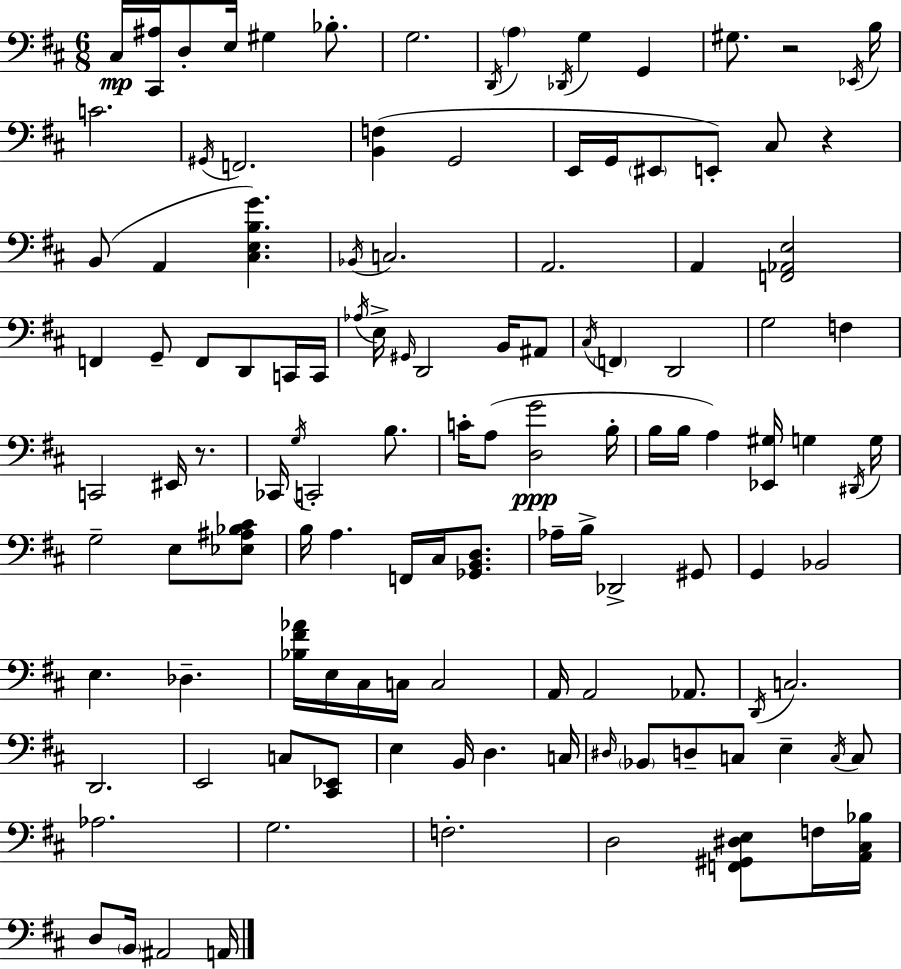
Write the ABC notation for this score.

X:1
T:
M:6/8
L:1/8
K:D clef=bass
!mp!C,/2 [C,,^A,]/2 .D, E,/2 ^G,2 ._B,3/2 | G,6 | {/D,,/2} A,2 {/_D,,/2} G,2 G,,2 | ^G,3/2 z4 {/_E,,/2} B,/2 |
=C6 | {/^G,,/2} =F,,6 | ([B,,=F,]2 G,,4 | E,,/2 G,,/2 ^E,, .=E,,) C, z2 |
(B,, A,,2 [C,E,B,G]3) | {/_B,,/2} =C,6 | A,,6 | A,,2 [=F,,_A,,E,]4 |
=F,,2 !tenuto!G,, =F,, D,, =C,,/2 =C,,/2 | {/_A,/2} !accent!E,/2 {^G,,/2} D,,4 B,,/2 ^A,, | {/C,/2} =F,,2 D,,4 | G,4 =F,2 |
=C,,4 ^E,,/2 z3/2 | _C,,/2 {/G,/2} .=C,,4 B,3/2 | .=C/2 (A, !ppp![D,G]4 .B,/2 | B,/2 B,/2 A,2) [_E,,^G,]/2 =G,2 {/^D,,/2} =G,/2 |
!tenuto!G,4 E, [_E,^A,_B,C] | B,/2 A,3 =F,,/2 C,/2 [_G,,B,,D,]3/2 | !tenuto!_A,/2 !accent!B,/2 !accent!_D,,4 ^G,, | G,,2 _B,,4 |
E,3 !tenuto!_D,3 | [_B,F_A]/2 E,/2 C,/2 =C,/2 =C,4 | A,,/2 A,,4 _A,,3/2 | {/D,,/2} =C,6 |
D,,6 | E,,4 =C, [^C,,_E,,] | E,2 B,,/2 D,3 =C,/2 | {^D,/2} _B,, !tenuto!=D, =C, !tenuto!E,2 {/=C,/2} =C, |
_A,6 | G,6 | .=F,6 | D,4 [=F,,^G,,^D,E,] =F,/2 [A,,C,_B,]/2 |
D, B,,/2 ^A,,4 =A,,/2 |]